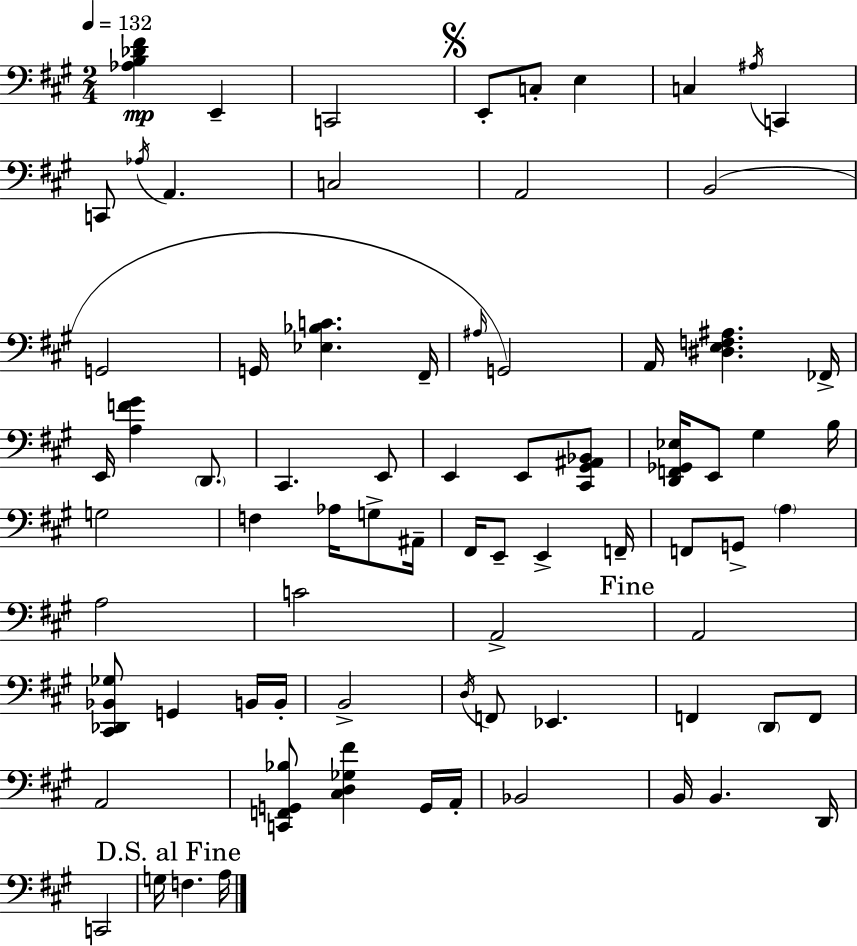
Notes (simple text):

[Ab3,B3,Db4,F#4]/q E2/q C2/h E2/e C3/e E3/q C3/q {A#3/s} C2/q C2/e {Ab3/s} A2/q. C3/h A2/h B2/h G2/h G2/s [Eb3,Bb3,C4]/q. F#2/s {A#3/s} G2/h A2/s [D#3,E3,F3,A#3]/q. Fb2/s E2/s [A3,F4,G#4]/q D2/e. C#2/q. E2/e E2/q E2/e [C#2,G#2,A#2,Bb2]/e [D2,F2,Gb2,Eb3]/s E2/e G#3/q B3/s G3/h F3/q Ab3/s G3/e A#2/s F#2/s E2/e E2/q F2/s F2/e G2/e A3/q A3/h C4/h A2/h A2/h [C#2,Db2,Bb2,Gb3]/e G2/q B2/s B2/s B2/h {D3/s} F2/e Eb2/q. F2/q D2/e F2/e A2/h [C2,F2,G2,Bb3]/e [C#3,D3,Gb3,F#4]/q G2/s A2/s Bb2/h B2/s B2/q. D2/s C2/h G3/s F3/q. A3/s